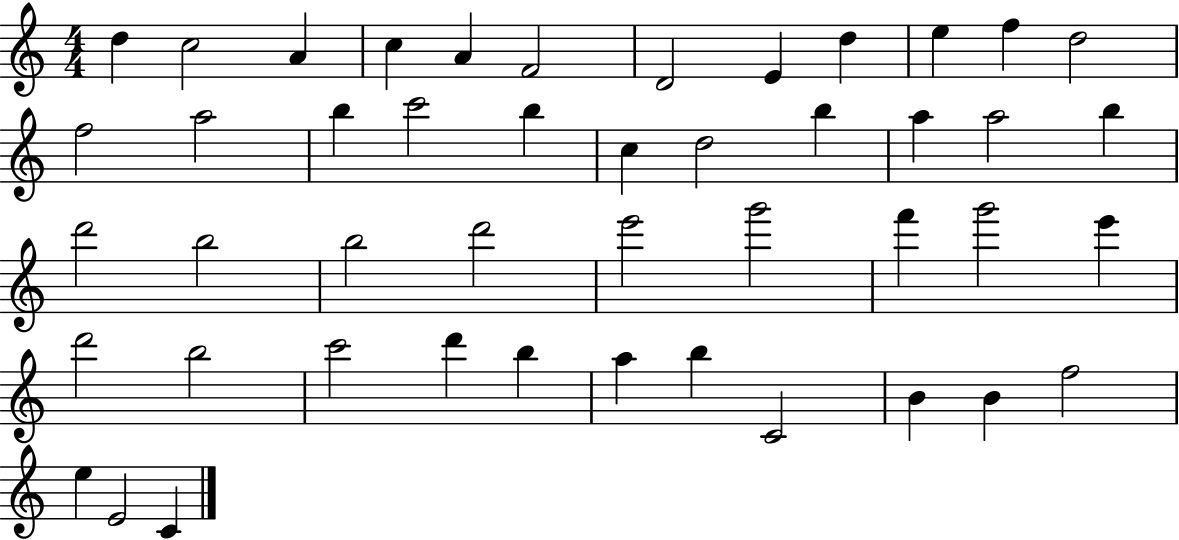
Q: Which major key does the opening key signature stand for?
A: C major